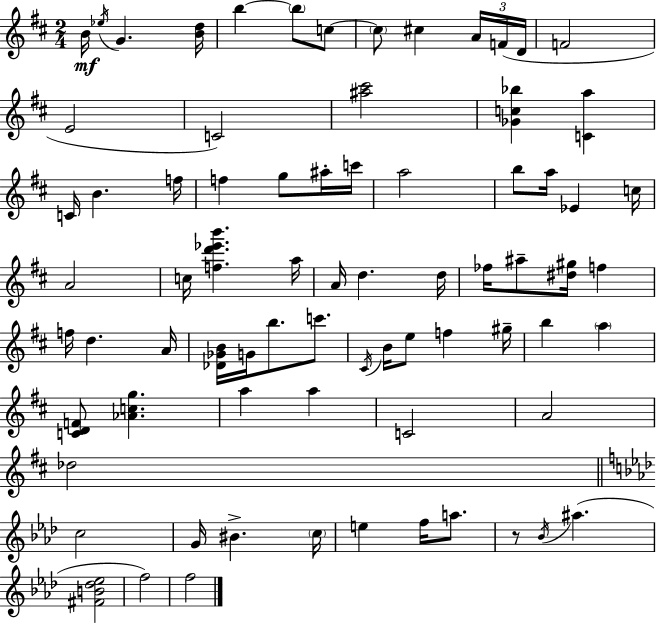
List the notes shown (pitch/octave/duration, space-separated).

B4/s {Eb5/s} G4/q. [B4,D5]/s B5/q B5/e C5/e C5/e C#5/q 3(A4/s F4/s D4/s) F4/h E4/h C4/h [A#5,C#6]/h [Gb4,C5,Bb5]/q [C4,A5]/q C4/s B4/q. F5/s F5/q G5/e A#5/s C6/s A5/h B5/e A5/s Eb4/q C5/s A4/h C5/s [F5,D6,Eb6,B6]/q. A5/s A4/s D5/q. D5/s Fb5/s A#5/e [D#5,G#5]/s F5/q F5/s D5/q. A4/s [Db4,Gb4,B4]/s G4/s B5/e. C6/e. {C#4/s} B4/s E5/e F5/q G#5/s B5/q A5/q [C4,D4,F4]/e [Ab4,C5,G5]/q. A5/q A5/q C4/h A4/h Db5/h C5/h G4/s B#4/q. C5/s E5/q F5/s A5/e. R/e {Bb4/s} A#5/q. [F#4,B4,Db5,Eb5]/h F5/h F5/h